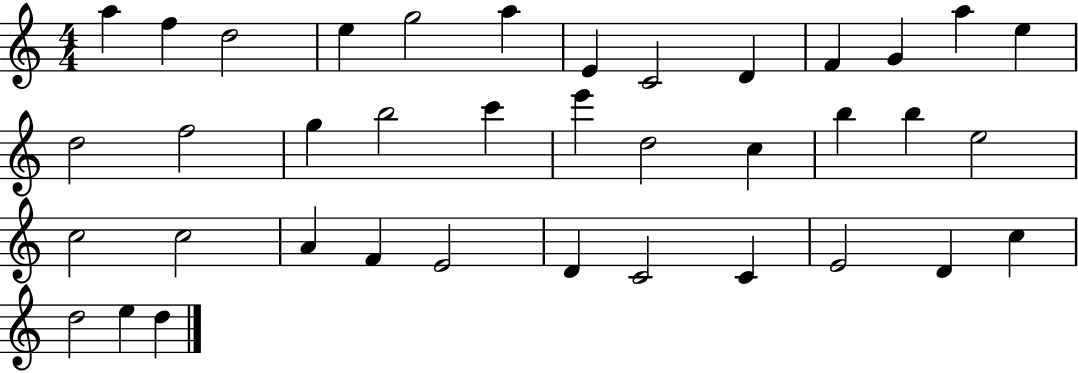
X:1
T:
M:4/4
L:1/8
K:C
a2 f2 d4 | e2 g4 a2 | E2 C4 D2 | F2 G2 a2 e2 |
d4 f4 | g2 b4 c'2 | e'2 d4 c2 | b2 b2 e4 |
c4 c4 | A2 F2 E4 | D2 C4 C2 | E4 D2 c2 |
d4 e2 d2 |]